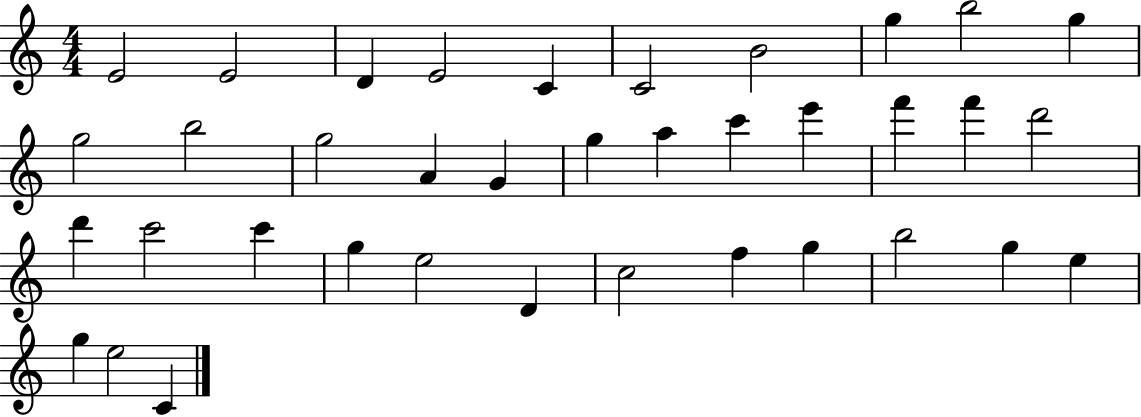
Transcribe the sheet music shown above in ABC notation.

X:1
T:
M:4/4
L:1/8
K:C
E4 E4 | D2 E4 C2 | C4 B4 | g2 b4 g2 |
g4 b4 | g4 A2 G2 | g2 a2 c'2 e'2 | f'2 f'2 d'4 |
d'2 c'4 c'2 | g2 e4 D2 | c4 f2 g2 | b4 g2 e2 |
g2 e4 C2 |]